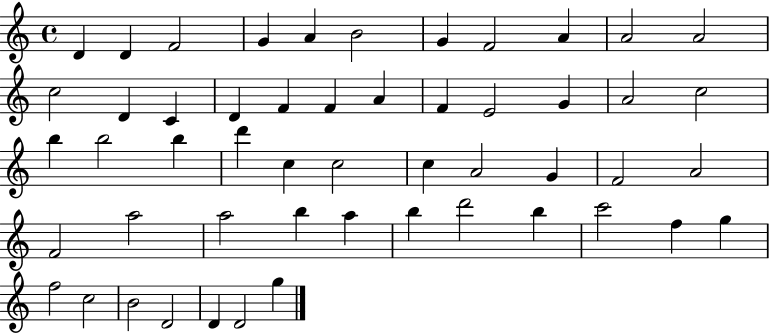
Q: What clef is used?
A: treble